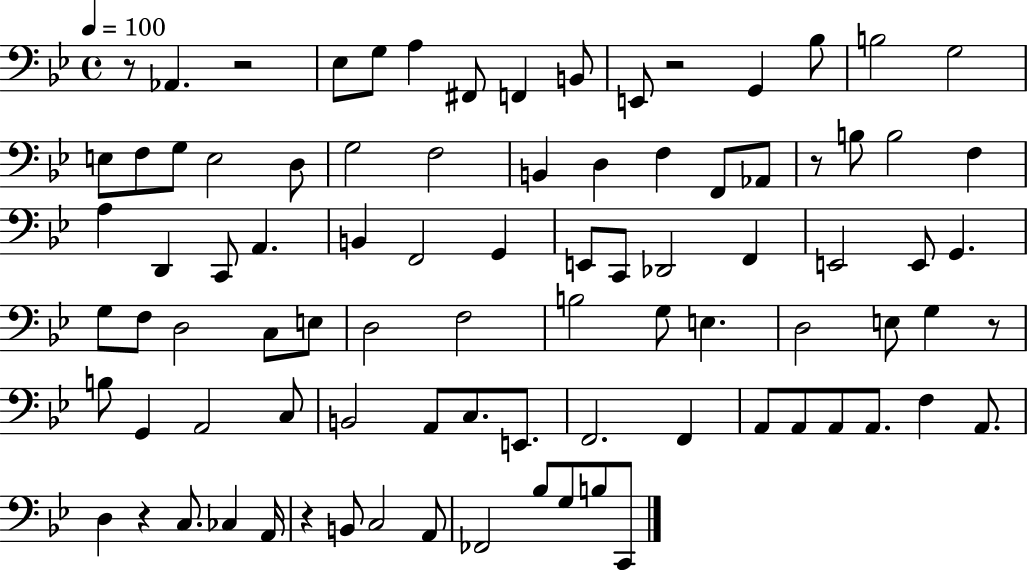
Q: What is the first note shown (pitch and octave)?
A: Ab2